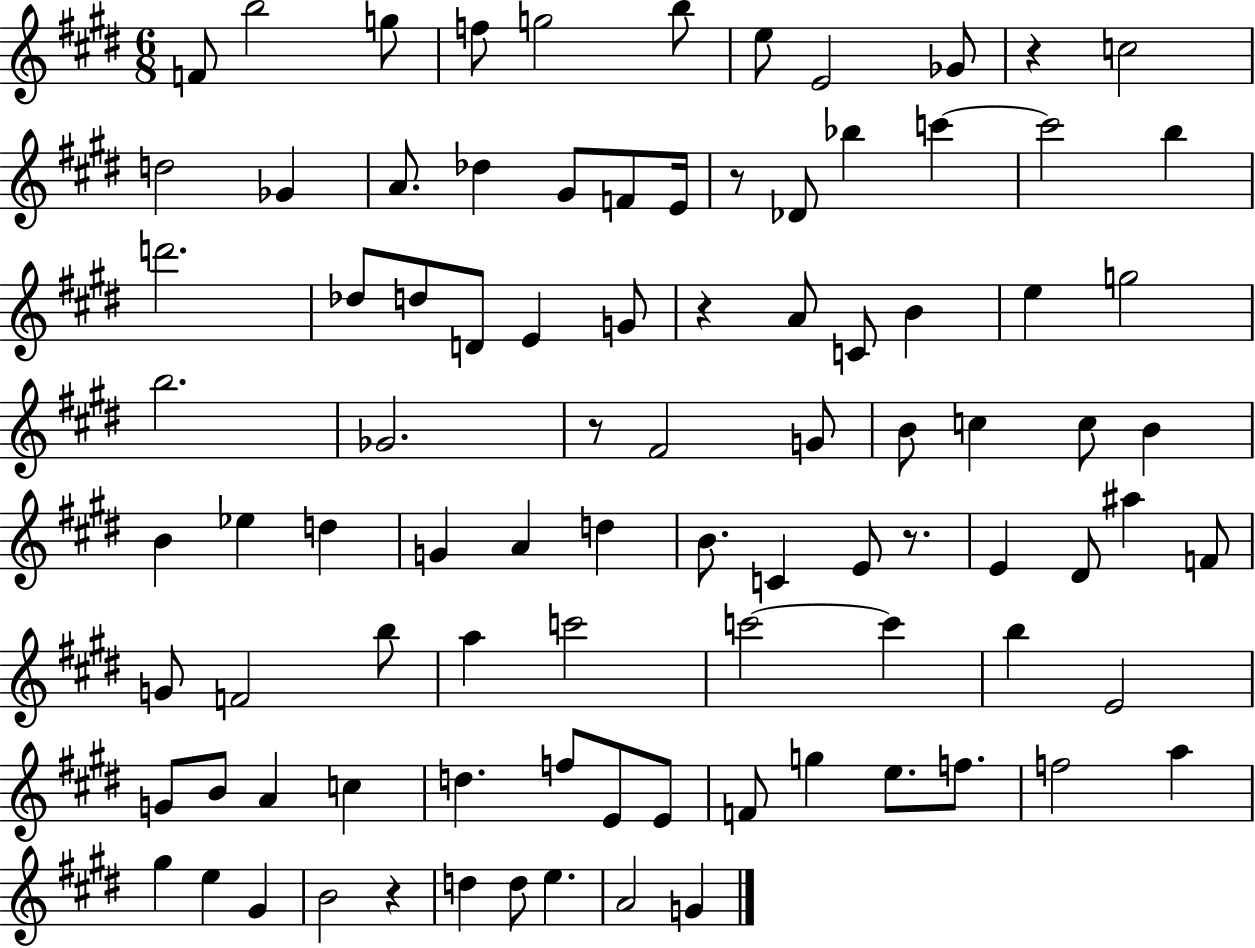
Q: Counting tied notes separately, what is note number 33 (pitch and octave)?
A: G5